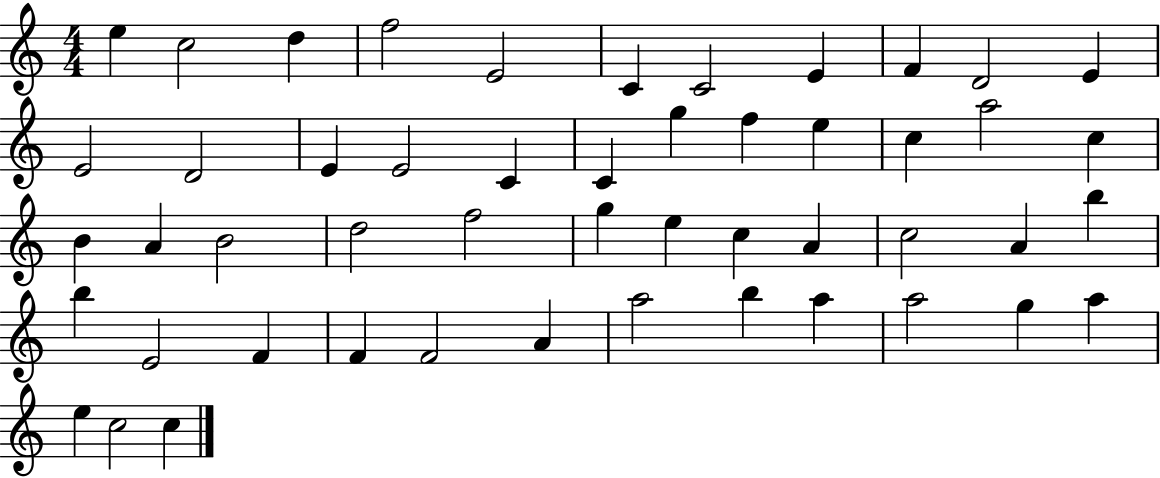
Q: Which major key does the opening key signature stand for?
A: C major